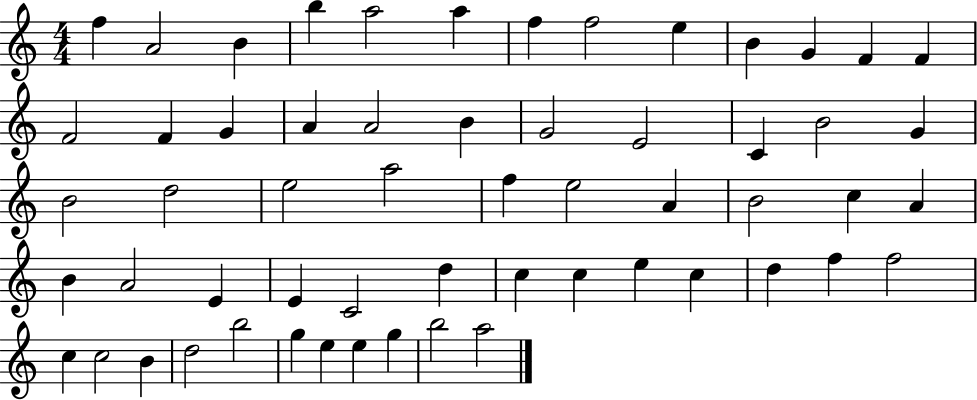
{
  \clef treble
  \numericTimeSignature
  \time 4/4
  \key c \major
  f''4 a'2 b'4 | b''4 a''2 a''4 | f''4 f''2 e''4 | b'4 g'4 f'4 f'4 | \break f'2 f'4 g'4 | a'4 a'2 b'4 | g'2 e'2 | c'4 b'2 g'4 | \break b'2 d''2 | e''2 a''2 | f''4 e''2 a'4 | b'2 c''4 a'4 | \break b'4 a'2 e'4 | e'4 c'2 d''4 | c''4 c''4 e''4 c''4 | d''4 f''4 f''2 | \break c''4 c''2 b'4 | d''2 b''2 | g''4 e''4 e''4 g''4 | b''2 a''2 | \break \bar "|."
}